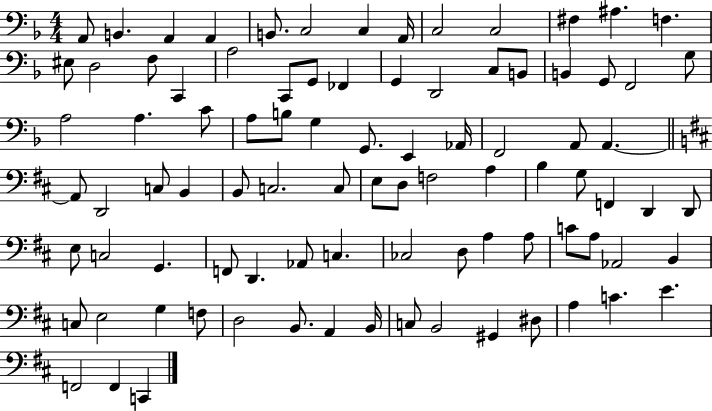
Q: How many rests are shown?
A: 0